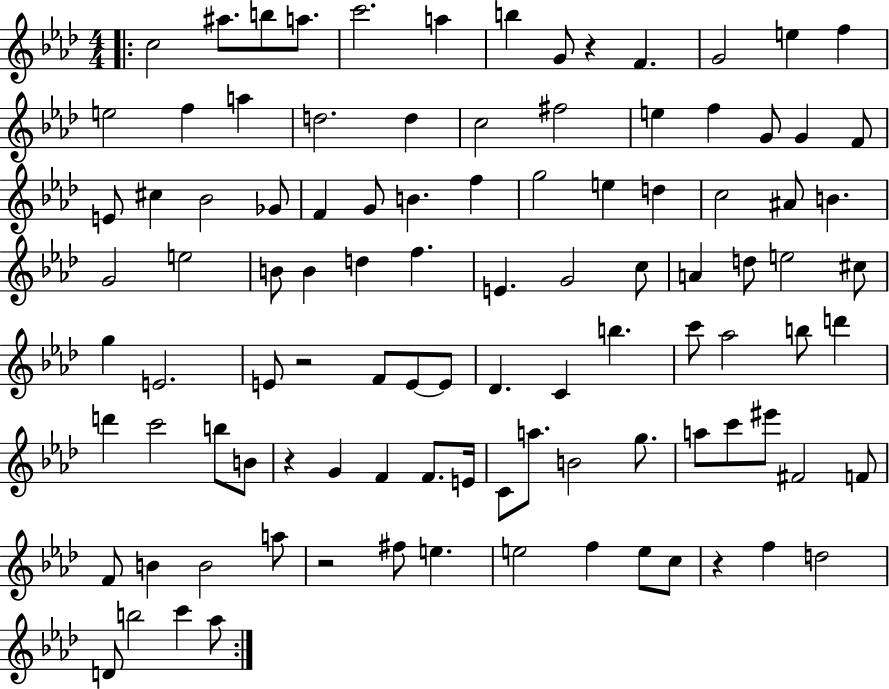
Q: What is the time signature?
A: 4/4